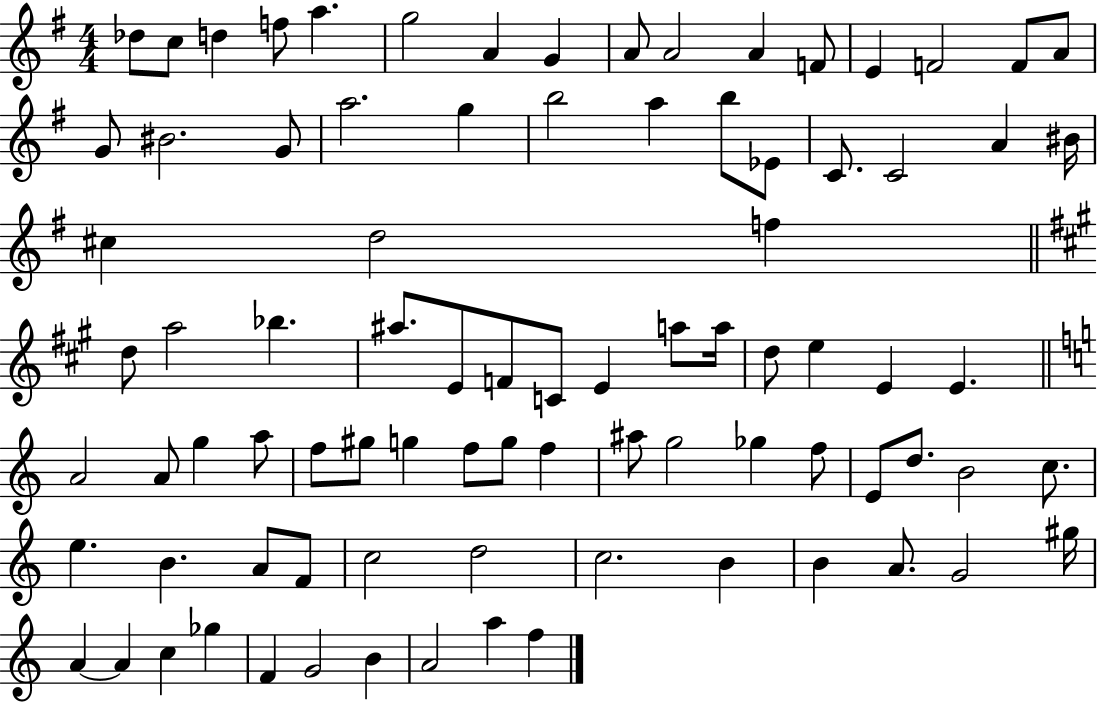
{
  \clef treble
  \numericTimeSignature
  \time 4/4
  \key g \major
  des''8 c''8 d''4 f''8 a''4. | g''2 a'4 g'4 | a'8 a'2 a'4 f'8 | e'4 f'2 f'8 a'8 | \break g'8 bis'2. g'8 | a''2. g''4 | b''2 a''4 b''8 ees'8 | c'8. c'2 a'4 bis'16 | \break cis''4 d''2 f''4 | \bar "||" \break \key a \major d''8 a''2 bes''4. | ais''8. e'8 f'8 c'8 e'4 a''8 a''16 | d''8 e''4 e'4 e'4. | \bar "||" \break \key a \minor a'2 a'8 g''4 a''8 | f''8 gis''8 g''4 f''8 g''8 f''4 | ais''8 g''2 ges''4 f''8 | e'8 d''8. b'2 c''8. | \break e''4. b'4. a'8 f'8 | c''2 d''2 | c''2. b'4 | b'4 a'8. g'2 gis''16 | \break a'4~ a'4 c''4 ges''4 | f'4 g'2 b'4 | a'2 a''4 f''4 | \bar "|."
}